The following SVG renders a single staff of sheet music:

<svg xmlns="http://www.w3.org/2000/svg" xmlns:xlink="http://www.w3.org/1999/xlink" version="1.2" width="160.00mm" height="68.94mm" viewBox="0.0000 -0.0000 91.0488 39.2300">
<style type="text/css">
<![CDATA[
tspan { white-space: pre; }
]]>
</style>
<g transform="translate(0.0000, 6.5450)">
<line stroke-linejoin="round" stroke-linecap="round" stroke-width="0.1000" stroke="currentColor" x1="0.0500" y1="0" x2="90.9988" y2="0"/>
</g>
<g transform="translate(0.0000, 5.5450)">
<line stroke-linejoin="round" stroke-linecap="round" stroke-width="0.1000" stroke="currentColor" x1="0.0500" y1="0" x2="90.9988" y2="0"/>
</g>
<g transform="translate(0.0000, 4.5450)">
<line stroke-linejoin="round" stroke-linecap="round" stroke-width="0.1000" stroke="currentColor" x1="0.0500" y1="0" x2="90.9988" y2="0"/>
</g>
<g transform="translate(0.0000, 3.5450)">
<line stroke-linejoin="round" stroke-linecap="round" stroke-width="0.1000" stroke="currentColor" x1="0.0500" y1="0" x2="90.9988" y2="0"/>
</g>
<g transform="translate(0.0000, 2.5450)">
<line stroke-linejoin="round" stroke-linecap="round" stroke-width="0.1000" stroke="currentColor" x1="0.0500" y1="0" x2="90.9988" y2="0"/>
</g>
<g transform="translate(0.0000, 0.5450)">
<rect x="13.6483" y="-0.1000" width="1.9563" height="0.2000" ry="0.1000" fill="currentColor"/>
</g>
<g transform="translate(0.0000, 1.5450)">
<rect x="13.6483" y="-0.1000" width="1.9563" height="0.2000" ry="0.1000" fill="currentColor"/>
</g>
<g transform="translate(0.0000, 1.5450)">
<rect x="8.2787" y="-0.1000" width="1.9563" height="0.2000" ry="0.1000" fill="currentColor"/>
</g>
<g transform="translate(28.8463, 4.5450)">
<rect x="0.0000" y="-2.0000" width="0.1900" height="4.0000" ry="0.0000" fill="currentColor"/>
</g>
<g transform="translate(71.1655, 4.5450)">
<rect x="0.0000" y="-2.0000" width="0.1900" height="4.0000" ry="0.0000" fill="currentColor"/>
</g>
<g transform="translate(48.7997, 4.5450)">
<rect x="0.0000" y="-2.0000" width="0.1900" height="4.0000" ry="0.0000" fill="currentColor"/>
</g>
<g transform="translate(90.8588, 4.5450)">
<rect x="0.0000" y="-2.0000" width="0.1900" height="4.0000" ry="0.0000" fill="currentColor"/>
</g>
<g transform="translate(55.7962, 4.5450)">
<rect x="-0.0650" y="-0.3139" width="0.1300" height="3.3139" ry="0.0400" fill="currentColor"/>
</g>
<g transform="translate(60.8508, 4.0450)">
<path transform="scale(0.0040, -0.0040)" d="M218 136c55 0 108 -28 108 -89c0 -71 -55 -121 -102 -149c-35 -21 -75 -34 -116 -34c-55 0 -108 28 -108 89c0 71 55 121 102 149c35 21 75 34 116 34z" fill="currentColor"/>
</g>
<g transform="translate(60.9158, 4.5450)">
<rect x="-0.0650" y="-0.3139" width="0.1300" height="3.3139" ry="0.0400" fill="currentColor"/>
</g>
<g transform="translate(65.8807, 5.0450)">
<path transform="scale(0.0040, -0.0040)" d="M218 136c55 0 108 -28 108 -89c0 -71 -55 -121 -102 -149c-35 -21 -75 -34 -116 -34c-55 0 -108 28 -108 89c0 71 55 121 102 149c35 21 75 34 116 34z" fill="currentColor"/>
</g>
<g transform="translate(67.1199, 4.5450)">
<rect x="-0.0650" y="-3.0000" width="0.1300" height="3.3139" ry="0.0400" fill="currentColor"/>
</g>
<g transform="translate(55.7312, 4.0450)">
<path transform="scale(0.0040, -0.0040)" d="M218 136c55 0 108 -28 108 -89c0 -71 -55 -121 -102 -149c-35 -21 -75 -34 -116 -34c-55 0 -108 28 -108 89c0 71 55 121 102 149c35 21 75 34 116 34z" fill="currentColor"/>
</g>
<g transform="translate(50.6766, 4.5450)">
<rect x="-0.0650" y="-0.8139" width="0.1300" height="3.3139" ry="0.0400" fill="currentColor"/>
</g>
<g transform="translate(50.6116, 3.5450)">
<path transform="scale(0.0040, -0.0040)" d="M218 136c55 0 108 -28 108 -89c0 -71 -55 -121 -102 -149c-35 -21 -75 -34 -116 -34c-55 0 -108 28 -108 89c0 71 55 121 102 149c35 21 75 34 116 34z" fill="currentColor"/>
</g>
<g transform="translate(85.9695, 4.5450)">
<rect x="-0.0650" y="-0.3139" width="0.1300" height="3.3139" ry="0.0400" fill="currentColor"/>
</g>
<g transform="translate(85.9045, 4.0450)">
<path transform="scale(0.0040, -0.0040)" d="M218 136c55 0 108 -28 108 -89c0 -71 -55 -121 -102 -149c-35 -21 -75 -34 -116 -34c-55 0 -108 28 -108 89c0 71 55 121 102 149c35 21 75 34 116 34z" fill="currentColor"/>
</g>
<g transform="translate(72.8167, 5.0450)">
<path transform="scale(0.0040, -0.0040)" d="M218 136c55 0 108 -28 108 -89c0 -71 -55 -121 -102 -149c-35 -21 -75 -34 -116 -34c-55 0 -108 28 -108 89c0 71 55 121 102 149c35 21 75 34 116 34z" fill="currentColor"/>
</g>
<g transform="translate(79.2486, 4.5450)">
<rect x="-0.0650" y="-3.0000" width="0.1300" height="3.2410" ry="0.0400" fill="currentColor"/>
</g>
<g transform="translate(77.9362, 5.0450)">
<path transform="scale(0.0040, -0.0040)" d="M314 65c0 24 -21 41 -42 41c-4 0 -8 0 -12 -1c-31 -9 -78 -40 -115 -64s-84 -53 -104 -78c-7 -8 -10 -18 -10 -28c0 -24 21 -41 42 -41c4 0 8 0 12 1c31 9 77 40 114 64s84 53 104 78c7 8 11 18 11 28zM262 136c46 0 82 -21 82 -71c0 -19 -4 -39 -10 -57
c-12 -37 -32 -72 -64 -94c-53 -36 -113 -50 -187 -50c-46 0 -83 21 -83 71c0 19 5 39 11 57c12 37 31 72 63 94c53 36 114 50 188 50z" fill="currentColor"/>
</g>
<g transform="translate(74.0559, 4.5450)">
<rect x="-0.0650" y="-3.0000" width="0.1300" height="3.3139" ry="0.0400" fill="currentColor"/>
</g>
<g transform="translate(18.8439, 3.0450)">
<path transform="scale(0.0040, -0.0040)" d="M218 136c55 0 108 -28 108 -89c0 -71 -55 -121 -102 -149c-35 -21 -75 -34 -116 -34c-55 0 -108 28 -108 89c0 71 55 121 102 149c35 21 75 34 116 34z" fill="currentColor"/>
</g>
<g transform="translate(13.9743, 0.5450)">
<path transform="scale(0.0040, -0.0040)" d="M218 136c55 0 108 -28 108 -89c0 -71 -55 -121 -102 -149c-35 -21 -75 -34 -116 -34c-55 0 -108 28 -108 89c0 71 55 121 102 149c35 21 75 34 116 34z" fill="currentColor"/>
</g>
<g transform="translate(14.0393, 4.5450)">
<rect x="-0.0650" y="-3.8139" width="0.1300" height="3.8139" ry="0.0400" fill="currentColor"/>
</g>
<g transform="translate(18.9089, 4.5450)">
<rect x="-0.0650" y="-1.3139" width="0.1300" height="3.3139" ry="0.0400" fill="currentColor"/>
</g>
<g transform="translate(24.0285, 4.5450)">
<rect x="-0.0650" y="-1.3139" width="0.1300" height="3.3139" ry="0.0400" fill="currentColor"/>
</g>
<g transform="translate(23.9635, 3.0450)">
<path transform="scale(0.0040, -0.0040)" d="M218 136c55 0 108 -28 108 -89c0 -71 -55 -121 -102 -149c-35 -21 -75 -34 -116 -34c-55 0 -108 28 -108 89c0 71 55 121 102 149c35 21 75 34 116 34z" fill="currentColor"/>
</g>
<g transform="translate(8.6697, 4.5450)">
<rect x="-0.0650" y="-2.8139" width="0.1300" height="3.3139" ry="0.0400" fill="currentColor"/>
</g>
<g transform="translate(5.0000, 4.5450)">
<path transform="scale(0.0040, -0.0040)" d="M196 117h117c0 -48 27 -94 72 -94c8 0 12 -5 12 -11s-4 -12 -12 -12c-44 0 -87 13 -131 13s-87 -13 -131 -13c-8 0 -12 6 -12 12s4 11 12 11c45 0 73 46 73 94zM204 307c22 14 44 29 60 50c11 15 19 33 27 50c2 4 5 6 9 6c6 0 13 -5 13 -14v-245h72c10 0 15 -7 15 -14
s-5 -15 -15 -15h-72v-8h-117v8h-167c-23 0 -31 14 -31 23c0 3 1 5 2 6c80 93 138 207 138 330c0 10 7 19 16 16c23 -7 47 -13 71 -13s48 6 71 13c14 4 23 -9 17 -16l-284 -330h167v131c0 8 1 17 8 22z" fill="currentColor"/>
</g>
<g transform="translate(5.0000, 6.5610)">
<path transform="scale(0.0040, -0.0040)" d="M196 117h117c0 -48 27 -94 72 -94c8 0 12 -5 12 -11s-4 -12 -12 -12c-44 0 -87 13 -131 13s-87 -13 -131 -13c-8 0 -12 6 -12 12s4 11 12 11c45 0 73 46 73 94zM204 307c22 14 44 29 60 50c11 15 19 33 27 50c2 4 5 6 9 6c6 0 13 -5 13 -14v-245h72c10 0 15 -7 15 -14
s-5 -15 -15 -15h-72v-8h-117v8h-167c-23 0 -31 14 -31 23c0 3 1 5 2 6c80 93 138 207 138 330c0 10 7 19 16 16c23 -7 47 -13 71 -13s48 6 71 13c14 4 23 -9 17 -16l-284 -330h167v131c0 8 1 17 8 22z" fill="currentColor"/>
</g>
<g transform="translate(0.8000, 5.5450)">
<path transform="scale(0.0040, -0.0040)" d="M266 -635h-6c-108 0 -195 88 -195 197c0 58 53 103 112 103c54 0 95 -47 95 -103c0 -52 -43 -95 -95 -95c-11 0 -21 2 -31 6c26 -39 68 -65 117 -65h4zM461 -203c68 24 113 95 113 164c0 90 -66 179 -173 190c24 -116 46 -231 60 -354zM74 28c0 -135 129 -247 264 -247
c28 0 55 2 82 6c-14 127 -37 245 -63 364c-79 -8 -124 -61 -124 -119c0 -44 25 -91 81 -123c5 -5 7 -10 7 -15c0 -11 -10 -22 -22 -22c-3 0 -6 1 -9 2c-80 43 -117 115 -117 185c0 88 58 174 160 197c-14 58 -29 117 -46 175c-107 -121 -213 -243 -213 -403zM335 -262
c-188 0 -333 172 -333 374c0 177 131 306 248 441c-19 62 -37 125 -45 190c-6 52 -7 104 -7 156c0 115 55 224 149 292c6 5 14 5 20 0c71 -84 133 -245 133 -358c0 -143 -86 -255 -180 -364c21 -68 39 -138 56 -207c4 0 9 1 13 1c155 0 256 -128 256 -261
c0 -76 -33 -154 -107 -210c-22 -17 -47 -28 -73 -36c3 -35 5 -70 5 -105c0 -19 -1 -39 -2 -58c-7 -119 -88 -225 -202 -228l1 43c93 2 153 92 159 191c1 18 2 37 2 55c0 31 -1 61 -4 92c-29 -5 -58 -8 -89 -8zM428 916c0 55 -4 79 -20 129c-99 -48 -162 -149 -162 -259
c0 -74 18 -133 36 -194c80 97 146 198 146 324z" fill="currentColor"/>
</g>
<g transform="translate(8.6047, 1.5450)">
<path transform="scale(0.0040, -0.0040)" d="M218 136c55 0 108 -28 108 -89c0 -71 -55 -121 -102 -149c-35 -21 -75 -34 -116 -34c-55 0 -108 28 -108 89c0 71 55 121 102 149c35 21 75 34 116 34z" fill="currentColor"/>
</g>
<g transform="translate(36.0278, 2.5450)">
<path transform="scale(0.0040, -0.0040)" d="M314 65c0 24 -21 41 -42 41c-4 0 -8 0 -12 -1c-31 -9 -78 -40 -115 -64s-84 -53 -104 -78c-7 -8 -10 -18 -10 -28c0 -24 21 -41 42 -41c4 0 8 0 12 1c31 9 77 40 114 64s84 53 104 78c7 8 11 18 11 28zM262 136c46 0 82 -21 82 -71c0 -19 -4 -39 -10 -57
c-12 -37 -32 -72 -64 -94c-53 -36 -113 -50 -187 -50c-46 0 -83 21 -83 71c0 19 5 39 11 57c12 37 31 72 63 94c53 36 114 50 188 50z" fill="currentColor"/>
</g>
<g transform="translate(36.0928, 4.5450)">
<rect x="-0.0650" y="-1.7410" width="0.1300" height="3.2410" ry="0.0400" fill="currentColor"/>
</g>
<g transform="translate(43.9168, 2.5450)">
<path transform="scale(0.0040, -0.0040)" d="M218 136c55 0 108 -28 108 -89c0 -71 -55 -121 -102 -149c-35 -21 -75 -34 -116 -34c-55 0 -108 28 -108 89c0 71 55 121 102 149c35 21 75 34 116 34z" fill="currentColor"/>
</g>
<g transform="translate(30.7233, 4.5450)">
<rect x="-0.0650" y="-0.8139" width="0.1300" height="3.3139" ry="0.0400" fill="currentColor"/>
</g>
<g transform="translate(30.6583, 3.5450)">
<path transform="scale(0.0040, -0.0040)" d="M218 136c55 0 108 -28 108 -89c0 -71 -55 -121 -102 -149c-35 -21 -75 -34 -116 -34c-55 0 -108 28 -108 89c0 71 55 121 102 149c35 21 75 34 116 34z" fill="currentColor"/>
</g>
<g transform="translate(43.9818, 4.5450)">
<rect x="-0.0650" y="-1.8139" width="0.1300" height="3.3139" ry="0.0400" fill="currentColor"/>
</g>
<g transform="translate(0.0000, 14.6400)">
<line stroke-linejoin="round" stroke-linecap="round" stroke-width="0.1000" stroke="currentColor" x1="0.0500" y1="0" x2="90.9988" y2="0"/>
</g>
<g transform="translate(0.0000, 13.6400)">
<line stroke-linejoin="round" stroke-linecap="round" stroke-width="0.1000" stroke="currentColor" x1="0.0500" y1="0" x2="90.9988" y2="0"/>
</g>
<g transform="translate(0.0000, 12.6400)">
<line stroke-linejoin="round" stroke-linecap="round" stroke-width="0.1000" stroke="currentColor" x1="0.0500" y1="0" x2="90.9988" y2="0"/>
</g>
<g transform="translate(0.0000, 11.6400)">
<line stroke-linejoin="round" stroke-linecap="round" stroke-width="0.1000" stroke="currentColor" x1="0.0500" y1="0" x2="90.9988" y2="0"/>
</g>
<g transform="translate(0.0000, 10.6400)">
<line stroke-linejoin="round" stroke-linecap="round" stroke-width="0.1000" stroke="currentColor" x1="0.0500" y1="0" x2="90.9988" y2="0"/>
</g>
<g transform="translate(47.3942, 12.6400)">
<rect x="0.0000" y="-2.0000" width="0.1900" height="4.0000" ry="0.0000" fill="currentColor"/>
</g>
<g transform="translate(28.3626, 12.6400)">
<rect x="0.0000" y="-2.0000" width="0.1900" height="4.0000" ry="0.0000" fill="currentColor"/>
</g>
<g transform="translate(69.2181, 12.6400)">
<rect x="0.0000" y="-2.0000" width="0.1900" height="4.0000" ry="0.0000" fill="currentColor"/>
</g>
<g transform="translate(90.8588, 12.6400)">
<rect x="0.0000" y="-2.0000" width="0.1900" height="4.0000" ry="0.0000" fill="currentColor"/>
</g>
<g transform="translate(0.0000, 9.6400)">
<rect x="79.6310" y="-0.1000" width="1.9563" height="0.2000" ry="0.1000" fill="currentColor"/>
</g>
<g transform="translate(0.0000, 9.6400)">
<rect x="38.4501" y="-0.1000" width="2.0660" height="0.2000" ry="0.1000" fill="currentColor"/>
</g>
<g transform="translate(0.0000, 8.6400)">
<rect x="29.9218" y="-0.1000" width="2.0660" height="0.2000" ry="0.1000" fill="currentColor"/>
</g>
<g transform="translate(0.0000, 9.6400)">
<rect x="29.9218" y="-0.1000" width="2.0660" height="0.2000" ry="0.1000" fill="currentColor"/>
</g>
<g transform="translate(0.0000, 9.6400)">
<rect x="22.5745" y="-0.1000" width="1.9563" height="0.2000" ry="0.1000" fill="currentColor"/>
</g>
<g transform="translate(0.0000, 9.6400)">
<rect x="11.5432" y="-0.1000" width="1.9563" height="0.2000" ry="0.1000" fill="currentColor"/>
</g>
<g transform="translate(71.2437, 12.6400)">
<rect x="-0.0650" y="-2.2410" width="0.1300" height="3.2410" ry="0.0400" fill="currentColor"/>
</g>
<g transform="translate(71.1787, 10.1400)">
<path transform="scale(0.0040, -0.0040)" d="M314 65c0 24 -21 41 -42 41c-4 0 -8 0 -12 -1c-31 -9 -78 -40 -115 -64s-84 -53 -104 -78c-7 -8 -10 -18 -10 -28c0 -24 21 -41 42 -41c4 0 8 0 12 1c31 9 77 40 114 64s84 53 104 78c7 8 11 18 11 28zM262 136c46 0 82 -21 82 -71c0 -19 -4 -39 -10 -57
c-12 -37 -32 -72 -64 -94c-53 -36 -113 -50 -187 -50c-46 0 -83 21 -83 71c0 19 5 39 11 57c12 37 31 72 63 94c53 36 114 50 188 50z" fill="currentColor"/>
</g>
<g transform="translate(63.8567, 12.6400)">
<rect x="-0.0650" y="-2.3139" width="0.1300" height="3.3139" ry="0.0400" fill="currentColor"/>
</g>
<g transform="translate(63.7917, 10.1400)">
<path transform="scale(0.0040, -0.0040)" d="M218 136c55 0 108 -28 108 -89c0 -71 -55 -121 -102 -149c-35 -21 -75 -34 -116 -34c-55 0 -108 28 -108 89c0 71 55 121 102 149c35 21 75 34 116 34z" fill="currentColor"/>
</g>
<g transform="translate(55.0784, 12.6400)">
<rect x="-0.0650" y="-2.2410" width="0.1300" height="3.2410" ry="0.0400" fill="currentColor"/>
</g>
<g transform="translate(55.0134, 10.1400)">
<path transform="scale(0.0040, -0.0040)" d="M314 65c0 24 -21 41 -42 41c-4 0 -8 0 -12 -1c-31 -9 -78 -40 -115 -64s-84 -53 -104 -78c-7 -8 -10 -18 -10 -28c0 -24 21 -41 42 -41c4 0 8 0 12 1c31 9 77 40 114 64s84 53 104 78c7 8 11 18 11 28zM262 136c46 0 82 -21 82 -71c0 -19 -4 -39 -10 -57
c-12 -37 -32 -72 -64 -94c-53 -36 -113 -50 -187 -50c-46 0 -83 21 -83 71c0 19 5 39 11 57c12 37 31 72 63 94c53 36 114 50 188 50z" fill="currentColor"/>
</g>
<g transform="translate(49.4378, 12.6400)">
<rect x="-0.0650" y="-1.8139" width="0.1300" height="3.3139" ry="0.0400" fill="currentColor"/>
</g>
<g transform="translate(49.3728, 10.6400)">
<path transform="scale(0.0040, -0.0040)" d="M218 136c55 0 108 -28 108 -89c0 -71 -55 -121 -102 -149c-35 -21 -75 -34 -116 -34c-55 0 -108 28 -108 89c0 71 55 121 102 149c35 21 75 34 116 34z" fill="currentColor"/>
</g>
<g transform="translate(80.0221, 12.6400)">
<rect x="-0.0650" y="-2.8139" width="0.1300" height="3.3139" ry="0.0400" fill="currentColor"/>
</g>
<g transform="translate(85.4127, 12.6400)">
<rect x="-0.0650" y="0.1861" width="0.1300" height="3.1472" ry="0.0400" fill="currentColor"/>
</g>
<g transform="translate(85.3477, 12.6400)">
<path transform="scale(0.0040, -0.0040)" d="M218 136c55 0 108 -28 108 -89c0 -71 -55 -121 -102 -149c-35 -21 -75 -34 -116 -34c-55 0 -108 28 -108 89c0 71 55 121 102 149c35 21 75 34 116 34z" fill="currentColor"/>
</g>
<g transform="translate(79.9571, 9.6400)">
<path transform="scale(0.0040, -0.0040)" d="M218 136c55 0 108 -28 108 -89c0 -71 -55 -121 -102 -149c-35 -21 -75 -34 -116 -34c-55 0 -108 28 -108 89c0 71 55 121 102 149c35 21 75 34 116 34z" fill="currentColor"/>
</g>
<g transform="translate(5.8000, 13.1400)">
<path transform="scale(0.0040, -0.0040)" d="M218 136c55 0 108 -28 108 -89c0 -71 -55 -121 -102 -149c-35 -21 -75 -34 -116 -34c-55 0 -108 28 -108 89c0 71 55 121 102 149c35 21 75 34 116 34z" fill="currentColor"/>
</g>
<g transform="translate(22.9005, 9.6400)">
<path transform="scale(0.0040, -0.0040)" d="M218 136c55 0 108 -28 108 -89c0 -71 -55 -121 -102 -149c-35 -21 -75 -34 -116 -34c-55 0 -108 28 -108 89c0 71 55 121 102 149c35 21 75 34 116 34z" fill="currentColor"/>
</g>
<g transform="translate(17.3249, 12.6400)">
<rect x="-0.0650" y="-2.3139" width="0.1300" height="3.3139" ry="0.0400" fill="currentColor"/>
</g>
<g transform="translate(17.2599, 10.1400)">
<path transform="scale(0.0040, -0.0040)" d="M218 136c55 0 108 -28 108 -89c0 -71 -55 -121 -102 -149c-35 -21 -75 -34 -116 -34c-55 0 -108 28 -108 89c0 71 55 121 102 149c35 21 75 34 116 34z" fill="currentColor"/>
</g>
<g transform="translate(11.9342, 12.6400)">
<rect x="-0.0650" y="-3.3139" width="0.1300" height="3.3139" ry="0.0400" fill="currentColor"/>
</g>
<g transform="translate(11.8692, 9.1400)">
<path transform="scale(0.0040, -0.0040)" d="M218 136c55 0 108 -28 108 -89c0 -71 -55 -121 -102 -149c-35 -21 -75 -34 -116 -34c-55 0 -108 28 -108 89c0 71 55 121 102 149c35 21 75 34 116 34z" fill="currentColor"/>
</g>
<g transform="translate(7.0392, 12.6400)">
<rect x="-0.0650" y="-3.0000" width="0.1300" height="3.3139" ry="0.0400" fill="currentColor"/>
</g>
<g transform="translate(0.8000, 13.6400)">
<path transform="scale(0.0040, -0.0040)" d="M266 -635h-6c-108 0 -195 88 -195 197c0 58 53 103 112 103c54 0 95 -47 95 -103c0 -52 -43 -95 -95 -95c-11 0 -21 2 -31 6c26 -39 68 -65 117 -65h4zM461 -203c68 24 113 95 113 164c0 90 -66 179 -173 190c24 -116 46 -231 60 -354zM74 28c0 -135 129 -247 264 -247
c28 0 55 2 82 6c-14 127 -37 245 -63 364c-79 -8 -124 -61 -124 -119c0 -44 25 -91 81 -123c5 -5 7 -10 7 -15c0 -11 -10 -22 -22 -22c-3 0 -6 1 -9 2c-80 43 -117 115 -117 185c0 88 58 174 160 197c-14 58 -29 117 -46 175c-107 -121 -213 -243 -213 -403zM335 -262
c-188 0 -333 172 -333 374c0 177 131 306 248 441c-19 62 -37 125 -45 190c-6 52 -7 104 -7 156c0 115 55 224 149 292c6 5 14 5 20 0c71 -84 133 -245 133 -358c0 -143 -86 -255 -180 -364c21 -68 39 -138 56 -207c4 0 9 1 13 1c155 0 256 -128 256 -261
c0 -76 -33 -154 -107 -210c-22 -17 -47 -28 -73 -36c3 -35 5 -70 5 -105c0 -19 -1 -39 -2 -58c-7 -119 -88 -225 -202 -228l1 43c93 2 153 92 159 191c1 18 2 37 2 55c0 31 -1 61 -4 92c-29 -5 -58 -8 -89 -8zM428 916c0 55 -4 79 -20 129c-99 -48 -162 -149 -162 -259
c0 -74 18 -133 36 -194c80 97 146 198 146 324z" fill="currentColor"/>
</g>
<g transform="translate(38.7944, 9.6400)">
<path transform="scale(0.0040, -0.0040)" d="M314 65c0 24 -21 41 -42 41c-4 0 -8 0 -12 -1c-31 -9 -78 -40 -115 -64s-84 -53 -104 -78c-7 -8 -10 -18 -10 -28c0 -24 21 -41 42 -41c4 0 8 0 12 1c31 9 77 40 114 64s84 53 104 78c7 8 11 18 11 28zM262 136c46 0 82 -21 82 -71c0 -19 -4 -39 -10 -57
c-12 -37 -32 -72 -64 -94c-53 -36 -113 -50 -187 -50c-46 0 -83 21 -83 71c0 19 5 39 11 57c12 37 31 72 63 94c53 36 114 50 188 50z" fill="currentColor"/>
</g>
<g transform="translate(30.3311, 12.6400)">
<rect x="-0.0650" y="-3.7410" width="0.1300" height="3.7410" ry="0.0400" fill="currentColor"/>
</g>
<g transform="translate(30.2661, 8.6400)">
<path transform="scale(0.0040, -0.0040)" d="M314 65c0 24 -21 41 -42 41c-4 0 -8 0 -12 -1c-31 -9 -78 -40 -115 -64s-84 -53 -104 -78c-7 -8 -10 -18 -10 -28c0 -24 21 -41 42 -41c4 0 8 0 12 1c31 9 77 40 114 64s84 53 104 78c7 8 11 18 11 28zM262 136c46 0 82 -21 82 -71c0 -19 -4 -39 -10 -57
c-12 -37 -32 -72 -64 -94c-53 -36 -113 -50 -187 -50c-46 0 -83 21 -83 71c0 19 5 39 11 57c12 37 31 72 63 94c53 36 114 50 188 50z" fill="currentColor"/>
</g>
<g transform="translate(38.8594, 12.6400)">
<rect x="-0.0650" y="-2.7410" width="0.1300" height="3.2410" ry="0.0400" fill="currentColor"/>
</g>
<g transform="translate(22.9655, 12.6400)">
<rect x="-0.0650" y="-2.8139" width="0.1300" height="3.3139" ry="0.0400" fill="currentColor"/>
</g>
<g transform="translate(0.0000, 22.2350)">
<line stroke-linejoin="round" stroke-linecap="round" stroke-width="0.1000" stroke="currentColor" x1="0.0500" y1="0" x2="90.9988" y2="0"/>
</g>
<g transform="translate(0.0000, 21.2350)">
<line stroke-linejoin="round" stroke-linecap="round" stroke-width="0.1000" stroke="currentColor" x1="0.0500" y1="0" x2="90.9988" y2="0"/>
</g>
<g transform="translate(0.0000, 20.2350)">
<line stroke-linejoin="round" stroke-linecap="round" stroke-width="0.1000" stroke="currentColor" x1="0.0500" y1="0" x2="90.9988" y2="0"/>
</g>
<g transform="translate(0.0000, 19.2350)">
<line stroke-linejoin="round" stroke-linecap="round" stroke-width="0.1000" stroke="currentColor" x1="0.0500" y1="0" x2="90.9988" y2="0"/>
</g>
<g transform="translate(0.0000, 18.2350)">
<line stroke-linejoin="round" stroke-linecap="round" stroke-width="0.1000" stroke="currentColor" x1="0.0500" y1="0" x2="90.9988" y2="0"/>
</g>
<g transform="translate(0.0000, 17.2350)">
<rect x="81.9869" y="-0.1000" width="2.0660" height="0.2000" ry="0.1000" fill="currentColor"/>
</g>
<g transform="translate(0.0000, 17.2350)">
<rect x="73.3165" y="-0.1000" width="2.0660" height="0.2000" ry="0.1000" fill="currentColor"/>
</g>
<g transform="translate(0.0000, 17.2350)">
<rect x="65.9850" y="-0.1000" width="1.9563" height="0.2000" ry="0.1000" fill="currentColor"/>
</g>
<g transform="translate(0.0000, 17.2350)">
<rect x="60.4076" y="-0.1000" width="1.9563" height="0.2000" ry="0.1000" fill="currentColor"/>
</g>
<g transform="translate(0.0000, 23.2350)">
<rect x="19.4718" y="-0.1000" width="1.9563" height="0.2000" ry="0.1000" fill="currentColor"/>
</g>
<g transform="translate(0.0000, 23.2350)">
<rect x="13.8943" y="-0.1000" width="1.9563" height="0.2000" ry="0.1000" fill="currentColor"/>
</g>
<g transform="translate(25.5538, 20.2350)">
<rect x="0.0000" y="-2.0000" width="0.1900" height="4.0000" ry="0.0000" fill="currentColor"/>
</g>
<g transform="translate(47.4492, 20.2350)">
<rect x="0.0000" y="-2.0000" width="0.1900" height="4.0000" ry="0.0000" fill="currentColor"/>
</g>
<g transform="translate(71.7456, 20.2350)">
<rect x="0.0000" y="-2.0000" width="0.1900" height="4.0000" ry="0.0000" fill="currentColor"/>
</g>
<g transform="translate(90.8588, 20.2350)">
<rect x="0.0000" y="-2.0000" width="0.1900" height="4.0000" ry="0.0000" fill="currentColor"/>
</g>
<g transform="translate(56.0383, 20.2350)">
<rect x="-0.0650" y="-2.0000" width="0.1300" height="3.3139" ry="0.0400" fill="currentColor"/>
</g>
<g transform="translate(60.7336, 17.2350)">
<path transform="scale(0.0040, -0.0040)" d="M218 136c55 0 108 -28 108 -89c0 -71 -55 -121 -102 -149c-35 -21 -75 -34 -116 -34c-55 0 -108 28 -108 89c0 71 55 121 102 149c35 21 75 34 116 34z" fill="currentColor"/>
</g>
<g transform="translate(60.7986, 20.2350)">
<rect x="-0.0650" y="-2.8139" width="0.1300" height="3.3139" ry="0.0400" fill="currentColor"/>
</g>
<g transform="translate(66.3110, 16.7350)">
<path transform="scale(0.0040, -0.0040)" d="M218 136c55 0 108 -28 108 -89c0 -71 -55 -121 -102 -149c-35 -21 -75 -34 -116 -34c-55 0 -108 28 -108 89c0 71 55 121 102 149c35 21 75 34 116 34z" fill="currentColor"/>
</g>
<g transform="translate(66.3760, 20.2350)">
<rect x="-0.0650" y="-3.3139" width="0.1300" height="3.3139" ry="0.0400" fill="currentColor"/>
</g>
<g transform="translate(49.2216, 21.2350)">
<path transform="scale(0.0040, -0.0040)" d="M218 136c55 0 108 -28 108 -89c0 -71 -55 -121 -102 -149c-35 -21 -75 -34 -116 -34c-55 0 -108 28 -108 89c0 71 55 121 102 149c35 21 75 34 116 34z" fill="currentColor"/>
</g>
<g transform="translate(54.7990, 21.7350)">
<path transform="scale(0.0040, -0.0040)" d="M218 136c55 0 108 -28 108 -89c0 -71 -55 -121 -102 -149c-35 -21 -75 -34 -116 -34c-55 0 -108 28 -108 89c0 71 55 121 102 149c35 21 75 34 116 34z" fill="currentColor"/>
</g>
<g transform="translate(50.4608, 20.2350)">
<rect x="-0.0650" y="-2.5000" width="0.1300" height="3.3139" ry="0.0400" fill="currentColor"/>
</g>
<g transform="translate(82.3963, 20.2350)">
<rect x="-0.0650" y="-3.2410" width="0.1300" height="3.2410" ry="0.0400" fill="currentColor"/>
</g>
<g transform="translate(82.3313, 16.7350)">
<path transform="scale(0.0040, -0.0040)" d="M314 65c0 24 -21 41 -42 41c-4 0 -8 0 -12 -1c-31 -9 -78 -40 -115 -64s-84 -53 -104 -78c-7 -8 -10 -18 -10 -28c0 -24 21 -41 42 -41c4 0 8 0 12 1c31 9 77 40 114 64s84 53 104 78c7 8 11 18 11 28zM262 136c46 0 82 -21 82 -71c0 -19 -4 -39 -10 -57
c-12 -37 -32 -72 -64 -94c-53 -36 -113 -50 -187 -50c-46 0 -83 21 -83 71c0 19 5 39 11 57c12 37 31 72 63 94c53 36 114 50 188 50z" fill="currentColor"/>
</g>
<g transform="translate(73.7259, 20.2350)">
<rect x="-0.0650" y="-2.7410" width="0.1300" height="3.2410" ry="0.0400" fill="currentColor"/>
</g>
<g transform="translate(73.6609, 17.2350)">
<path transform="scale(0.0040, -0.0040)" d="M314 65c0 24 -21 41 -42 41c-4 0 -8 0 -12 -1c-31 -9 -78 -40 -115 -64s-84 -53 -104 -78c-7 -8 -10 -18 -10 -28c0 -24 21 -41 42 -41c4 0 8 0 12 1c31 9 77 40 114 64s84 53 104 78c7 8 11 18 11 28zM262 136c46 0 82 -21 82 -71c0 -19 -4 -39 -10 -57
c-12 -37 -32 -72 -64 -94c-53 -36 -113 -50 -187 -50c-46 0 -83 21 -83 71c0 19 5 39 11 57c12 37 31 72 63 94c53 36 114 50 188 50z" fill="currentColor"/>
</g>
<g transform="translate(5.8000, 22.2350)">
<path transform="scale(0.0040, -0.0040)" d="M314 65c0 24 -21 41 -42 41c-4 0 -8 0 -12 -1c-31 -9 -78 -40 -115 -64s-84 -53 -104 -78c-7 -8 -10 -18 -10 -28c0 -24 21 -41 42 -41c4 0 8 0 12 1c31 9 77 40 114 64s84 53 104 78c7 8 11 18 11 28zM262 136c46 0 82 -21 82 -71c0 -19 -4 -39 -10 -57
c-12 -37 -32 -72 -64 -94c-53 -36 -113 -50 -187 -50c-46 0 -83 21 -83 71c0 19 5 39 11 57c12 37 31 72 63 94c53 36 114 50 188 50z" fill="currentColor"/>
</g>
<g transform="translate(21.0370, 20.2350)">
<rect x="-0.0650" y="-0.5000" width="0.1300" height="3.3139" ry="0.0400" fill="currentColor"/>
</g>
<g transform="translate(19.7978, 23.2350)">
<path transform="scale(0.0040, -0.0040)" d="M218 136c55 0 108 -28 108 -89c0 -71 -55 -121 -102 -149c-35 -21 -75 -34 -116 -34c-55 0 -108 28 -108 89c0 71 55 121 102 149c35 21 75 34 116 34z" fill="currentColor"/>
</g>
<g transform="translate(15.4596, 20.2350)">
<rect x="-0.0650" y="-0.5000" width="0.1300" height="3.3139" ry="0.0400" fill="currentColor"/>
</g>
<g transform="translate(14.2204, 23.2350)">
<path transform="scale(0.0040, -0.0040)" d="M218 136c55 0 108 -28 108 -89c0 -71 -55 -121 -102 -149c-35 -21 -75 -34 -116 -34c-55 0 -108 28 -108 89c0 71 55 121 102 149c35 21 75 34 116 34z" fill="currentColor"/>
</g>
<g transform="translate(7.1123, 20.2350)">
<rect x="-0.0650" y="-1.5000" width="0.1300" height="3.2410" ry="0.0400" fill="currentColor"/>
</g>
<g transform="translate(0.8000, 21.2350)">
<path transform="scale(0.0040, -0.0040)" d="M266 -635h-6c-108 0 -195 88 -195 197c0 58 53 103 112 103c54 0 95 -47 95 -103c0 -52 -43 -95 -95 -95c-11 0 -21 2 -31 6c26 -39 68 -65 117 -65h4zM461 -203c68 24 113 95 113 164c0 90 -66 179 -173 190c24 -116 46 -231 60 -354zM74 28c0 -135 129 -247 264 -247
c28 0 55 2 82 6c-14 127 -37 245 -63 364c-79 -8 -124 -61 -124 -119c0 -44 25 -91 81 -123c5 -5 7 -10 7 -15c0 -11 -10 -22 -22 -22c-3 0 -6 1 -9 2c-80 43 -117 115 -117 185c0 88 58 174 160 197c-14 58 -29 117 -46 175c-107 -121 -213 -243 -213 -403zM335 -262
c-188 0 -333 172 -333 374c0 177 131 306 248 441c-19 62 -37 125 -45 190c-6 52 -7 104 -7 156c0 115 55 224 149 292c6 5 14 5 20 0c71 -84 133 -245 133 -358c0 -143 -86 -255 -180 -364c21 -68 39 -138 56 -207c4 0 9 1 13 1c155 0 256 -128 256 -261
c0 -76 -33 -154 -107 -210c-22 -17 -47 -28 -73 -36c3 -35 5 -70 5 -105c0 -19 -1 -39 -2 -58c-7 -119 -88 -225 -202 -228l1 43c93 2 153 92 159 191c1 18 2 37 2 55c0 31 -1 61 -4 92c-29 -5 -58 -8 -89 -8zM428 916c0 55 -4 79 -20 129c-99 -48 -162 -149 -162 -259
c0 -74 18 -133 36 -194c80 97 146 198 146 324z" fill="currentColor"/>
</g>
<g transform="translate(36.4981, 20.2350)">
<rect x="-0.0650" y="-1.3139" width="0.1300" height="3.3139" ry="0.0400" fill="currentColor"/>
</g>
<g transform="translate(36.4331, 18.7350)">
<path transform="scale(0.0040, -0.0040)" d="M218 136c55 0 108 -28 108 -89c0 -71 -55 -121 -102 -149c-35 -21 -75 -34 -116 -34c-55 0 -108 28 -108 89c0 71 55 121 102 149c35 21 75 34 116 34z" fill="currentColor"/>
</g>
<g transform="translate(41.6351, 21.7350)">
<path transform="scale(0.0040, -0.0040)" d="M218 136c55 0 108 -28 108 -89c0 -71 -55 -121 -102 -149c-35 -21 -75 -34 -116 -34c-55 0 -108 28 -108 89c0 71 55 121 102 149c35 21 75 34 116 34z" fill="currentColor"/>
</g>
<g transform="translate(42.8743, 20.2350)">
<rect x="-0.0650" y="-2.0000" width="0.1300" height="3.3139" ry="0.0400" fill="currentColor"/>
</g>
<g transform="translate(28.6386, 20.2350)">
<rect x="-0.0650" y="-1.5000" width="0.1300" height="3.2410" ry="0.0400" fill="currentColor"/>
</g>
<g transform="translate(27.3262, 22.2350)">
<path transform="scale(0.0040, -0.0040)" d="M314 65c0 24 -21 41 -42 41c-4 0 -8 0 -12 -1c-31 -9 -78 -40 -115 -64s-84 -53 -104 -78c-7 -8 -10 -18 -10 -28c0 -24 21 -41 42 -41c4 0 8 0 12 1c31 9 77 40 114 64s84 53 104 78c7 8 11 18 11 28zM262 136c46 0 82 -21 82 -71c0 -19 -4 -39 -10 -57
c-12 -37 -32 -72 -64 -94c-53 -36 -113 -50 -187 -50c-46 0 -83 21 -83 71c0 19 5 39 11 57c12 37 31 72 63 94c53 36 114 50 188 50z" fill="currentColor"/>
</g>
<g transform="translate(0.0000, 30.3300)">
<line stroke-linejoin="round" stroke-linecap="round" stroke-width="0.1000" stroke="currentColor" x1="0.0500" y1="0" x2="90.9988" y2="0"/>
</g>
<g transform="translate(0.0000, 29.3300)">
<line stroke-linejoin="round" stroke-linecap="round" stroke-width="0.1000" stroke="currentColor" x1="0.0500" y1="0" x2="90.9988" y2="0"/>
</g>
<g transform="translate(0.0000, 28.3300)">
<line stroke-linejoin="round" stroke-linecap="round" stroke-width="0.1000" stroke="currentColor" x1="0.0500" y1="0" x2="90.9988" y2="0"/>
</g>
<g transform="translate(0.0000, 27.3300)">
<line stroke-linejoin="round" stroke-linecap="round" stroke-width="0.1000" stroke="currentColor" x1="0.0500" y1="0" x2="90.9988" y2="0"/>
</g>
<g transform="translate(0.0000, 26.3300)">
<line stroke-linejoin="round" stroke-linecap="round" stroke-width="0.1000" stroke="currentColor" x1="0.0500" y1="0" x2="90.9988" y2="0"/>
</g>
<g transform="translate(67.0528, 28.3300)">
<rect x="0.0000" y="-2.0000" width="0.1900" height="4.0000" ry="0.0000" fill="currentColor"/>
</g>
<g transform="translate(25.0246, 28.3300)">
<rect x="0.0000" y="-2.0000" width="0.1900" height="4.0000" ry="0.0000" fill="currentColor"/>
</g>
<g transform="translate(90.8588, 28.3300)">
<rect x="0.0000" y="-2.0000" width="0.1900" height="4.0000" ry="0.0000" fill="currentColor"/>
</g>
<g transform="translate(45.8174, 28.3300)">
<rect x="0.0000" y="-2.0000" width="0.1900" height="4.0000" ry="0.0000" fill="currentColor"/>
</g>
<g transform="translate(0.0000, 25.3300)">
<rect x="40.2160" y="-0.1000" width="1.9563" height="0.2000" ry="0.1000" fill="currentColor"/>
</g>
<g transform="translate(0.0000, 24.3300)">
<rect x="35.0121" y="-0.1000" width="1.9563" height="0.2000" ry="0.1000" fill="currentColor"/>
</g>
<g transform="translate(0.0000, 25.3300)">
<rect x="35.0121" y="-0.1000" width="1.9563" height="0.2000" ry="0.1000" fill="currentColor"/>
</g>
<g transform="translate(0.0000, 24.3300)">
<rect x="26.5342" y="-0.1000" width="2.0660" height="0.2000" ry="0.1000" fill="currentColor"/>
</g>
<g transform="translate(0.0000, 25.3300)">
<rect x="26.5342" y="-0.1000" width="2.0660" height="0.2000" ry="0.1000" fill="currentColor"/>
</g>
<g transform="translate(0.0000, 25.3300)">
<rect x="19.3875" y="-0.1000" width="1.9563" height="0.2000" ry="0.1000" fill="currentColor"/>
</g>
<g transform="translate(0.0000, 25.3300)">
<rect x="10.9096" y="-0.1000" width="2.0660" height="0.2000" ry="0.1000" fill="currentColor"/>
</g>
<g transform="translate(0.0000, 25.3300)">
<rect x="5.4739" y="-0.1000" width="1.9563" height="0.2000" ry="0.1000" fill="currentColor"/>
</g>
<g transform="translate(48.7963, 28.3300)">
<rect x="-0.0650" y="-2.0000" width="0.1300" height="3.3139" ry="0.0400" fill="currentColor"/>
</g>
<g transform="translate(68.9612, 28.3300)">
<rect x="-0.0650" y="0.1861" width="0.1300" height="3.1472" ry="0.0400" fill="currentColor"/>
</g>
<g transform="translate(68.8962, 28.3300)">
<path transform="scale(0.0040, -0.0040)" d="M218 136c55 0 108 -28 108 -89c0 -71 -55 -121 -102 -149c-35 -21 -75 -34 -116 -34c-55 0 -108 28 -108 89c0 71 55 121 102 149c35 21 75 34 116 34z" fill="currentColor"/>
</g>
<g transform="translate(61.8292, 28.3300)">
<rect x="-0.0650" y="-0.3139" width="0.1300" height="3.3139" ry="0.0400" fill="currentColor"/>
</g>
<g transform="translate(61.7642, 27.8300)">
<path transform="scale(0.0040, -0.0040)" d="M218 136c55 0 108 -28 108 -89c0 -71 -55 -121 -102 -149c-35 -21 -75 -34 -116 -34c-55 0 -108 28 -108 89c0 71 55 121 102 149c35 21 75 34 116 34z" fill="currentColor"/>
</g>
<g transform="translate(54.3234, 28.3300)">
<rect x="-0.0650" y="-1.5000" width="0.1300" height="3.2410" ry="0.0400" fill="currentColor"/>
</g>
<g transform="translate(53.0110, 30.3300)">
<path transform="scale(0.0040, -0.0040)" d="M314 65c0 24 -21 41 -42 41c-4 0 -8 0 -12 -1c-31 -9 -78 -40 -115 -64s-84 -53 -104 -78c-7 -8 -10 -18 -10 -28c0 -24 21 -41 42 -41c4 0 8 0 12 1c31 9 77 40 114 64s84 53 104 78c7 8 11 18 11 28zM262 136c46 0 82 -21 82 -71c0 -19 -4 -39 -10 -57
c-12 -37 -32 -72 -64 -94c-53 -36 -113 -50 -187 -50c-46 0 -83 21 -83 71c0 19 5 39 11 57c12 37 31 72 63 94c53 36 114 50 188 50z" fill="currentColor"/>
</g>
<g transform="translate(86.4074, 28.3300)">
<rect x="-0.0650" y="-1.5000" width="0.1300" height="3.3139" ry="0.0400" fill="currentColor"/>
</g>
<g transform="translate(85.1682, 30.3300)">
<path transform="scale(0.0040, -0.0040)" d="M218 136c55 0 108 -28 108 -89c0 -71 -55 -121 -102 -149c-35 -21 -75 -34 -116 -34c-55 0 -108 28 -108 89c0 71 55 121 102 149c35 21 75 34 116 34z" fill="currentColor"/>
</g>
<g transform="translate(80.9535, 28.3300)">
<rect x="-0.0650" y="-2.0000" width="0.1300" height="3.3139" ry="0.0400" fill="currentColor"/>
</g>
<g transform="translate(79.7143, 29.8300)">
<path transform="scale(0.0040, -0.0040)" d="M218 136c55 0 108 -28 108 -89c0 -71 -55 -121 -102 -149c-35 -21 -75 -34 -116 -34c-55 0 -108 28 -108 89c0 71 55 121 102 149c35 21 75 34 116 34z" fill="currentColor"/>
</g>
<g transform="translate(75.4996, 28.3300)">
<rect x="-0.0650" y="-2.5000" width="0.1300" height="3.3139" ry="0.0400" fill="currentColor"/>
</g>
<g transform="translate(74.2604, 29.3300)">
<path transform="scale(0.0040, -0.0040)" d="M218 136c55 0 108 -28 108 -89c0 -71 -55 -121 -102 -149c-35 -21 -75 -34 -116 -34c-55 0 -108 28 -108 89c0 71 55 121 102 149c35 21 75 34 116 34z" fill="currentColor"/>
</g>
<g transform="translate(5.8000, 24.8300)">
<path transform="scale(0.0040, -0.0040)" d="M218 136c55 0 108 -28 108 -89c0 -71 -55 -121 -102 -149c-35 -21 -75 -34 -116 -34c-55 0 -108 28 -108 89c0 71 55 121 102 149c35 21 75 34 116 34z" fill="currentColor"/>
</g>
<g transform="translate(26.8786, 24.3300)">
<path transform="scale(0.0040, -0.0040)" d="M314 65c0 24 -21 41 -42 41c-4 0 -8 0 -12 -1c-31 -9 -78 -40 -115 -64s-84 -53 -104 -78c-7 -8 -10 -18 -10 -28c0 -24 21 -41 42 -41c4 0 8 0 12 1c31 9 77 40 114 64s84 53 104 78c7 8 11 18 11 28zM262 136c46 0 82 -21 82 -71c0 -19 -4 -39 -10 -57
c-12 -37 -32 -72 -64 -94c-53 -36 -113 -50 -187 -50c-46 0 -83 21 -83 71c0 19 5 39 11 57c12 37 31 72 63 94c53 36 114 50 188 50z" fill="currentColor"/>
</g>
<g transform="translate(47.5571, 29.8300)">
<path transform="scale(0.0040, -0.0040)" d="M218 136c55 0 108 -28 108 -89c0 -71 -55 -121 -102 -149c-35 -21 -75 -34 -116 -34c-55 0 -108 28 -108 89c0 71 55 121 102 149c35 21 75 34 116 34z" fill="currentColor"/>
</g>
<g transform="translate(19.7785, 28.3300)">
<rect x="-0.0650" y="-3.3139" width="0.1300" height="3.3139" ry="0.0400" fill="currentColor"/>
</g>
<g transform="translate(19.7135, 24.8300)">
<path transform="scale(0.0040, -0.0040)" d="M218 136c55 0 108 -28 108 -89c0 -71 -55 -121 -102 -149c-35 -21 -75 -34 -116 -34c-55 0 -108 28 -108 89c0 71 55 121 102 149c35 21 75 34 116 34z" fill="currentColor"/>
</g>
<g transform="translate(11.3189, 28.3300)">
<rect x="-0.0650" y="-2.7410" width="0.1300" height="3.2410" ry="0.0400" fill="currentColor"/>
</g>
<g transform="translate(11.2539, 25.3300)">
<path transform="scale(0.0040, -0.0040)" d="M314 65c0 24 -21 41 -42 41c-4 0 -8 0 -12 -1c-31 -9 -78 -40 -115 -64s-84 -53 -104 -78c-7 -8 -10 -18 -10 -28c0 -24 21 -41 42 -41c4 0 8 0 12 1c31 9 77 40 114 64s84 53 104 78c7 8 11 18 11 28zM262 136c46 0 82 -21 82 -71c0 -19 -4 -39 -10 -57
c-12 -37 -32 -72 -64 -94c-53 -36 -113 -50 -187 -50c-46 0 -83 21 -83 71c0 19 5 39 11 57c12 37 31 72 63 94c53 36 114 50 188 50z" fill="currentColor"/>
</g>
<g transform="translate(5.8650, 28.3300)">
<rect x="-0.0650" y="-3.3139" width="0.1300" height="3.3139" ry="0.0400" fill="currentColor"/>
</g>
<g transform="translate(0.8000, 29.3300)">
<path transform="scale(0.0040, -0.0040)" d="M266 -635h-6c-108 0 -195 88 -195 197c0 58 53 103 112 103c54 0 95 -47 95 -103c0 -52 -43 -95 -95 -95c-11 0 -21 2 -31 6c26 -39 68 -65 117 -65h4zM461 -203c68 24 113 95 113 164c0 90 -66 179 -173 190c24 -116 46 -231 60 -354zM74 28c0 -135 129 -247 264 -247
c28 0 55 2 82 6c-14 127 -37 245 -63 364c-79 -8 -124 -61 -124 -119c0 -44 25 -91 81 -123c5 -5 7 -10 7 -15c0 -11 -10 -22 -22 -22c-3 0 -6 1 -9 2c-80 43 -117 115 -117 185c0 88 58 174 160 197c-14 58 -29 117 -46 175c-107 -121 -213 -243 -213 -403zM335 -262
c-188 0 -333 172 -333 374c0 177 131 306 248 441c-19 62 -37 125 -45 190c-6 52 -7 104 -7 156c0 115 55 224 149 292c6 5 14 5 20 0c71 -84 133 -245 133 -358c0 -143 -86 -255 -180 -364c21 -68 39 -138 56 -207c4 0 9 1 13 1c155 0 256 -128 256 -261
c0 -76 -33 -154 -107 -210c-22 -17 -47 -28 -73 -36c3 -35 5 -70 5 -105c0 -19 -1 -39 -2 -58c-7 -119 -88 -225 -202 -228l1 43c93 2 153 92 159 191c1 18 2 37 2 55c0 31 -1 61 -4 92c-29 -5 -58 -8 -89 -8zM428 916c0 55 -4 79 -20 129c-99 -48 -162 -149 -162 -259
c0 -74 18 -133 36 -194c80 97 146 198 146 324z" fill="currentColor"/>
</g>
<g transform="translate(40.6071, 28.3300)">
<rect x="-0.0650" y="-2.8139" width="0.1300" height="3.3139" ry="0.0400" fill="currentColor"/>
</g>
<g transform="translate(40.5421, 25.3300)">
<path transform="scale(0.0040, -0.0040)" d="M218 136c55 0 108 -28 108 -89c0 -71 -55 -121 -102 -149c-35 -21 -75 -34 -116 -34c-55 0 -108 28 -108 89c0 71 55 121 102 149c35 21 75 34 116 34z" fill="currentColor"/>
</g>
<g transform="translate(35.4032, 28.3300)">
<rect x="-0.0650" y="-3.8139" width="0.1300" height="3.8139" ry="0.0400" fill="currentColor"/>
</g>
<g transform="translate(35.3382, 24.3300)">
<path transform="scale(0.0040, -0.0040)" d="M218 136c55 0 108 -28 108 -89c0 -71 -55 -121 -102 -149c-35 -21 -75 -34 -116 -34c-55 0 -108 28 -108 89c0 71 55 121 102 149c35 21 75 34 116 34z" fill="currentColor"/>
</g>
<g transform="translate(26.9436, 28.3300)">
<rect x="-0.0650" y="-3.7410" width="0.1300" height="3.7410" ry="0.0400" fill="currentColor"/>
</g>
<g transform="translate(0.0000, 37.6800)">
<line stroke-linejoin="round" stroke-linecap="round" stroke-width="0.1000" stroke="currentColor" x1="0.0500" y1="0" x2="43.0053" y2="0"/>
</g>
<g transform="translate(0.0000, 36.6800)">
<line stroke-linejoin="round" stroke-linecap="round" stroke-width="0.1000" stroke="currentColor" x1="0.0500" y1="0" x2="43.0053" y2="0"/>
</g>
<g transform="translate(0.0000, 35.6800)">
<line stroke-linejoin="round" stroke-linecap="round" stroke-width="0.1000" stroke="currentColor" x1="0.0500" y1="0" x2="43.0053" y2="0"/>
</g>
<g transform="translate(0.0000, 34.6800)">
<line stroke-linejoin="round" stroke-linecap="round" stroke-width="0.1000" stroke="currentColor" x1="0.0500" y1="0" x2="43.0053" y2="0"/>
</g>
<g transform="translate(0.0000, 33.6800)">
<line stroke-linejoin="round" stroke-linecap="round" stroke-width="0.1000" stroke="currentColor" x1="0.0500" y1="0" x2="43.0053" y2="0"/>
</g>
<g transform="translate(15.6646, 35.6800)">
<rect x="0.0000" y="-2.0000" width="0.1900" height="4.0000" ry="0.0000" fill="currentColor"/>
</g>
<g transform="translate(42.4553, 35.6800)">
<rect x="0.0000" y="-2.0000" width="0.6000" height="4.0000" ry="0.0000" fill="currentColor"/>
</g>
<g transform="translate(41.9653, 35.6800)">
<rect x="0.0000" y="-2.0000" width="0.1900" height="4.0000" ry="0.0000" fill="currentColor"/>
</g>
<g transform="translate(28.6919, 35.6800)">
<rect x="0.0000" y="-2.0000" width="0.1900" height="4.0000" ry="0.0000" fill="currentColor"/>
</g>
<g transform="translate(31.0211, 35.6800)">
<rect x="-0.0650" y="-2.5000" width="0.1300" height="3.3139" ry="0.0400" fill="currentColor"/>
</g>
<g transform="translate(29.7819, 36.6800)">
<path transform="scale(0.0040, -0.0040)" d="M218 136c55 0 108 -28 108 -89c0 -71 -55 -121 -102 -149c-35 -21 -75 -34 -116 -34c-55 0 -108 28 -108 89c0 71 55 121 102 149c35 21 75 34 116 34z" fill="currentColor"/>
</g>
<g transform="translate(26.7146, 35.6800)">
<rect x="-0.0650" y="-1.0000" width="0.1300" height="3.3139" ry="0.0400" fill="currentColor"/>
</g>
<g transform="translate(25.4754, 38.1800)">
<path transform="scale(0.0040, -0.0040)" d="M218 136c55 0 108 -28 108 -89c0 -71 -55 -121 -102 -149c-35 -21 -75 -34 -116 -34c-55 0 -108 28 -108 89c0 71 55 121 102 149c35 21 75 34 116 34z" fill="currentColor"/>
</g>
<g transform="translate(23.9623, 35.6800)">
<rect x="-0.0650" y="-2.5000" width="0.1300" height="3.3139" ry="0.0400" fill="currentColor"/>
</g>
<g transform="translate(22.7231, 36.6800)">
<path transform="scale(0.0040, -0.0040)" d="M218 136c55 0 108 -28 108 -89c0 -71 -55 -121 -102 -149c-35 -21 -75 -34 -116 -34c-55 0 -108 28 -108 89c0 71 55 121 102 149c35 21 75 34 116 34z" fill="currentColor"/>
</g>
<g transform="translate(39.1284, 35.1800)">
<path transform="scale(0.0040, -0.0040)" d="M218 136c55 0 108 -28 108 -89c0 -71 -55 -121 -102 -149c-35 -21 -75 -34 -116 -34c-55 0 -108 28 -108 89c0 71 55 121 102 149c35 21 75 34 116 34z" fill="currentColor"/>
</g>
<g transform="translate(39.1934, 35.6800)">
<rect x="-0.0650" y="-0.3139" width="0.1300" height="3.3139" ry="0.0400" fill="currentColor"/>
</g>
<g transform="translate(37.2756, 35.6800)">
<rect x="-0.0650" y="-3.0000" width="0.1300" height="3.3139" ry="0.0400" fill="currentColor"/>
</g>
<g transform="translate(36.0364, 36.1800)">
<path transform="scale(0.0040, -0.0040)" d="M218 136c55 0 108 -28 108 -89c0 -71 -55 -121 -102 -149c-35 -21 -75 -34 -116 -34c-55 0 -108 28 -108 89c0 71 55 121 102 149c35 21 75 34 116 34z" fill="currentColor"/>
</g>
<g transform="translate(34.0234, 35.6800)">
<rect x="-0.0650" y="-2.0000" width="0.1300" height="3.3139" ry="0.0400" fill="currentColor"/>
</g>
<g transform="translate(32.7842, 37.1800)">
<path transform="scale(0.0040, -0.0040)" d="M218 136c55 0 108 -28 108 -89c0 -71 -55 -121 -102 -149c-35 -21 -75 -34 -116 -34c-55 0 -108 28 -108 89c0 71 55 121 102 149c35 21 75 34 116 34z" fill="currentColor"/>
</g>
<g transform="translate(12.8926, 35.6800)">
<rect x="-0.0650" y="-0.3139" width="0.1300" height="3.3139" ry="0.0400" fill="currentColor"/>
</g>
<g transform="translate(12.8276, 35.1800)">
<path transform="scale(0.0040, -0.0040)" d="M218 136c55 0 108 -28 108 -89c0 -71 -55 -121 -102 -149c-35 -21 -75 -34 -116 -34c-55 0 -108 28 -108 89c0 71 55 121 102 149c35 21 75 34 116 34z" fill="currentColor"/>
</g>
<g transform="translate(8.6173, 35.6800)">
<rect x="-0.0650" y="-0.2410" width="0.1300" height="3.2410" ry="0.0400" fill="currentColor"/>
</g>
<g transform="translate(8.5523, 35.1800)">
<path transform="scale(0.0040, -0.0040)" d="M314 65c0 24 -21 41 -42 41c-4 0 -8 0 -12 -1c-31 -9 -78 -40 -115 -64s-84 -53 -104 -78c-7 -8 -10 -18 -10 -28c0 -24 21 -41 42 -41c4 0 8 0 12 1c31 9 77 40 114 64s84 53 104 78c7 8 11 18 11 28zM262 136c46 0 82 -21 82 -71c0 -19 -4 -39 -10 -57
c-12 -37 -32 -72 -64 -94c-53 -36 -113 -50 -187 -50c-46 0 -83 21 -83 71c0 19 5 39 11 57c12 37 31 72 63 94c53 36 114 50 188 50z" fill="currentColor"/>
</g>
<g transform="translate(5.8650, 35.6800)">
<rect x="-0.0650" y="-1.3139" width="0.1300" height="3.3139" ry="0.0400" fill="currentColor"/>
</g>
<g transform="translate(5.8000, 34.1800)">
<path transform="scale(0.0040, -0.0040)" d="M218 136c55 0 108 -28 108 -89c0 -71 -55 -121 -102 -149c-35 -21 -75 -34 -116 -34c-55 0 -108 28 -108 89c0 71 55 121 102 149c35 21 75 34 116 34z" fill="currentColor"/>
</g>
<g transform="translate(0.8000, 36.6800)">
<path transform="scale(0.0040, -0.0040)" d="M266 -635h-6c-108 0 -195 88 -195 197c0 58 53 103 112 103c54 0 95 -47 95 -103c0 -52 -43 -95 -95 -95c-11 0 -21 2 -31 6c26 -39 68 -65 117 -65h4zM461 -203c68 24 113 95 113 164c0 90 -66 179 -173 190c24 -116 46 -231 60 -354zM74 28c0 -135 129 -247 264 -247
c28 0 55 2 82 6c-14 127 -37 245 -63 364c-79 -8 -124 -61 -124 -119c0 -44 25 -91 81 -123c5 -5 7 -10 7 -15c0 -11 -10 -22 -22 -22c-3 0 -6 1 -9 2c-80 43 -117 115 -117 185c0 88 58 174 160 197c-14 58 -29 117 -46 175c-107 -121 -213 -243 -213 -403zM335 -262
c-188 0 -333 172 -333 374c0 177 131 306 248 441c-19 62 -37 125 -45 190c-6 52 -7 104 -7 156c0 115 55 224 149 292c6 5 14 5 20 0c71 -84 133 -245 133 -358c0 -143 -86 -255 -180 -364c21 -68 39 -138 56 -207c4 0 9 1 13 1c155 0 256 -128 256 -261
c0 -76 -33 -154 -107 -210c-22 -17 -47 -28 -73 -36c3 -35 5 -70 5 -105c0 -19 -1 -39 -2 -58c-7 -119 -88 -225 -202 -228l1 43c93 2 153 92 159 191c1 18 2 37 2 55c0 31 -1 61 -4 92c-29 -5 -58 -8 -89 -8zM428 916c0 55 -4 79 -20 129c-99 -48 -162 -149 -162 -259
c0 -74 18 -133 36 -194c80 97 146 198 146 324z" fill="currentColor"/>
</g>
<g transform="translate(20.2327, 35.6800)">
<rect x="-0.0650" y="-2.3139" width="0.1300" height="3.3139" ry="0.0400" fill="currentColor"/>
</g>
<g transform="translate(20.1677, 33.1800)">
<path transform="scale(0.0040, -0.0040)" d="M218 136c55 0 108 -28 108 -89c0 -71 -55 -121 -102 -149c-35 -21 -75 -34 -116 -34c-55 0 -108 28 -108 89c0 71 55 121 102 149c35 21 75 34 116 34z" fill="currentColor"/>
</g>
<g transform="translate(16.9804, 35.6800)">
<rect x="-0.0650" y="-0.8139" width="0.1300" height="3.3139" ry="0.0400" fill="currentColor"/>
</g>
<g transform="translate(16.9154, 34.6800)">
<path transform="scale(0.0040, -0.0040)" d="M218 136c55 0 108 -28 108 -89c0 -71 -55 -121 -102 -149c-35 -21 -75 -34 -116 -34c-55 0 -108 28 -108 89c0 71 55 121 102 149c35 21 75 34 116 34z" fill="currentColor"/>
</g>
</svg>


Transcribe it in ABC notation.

X:1
T:
M:4/4
L:1/8
K:C
a2 c'2 e2 e2 | d2 f4 f2 | d2 c2 c2 A2 | A2 A4 c2 |
A2 b2 g2 a2 | c'4 a4 | f2 g4 g2 | g4 a2 B2 |
E4 C2 C2 | E4 e2 F2 | G2 F2 a2 b2 | a4 b4 |
b2 a4 b2 | c'4 c'2 a2 | F2 E4 c2 | B2 G2 F2 E2 |
e2 c4 c2 | d2 g2 G2 D2 | G2 F2 A2 c2 |]